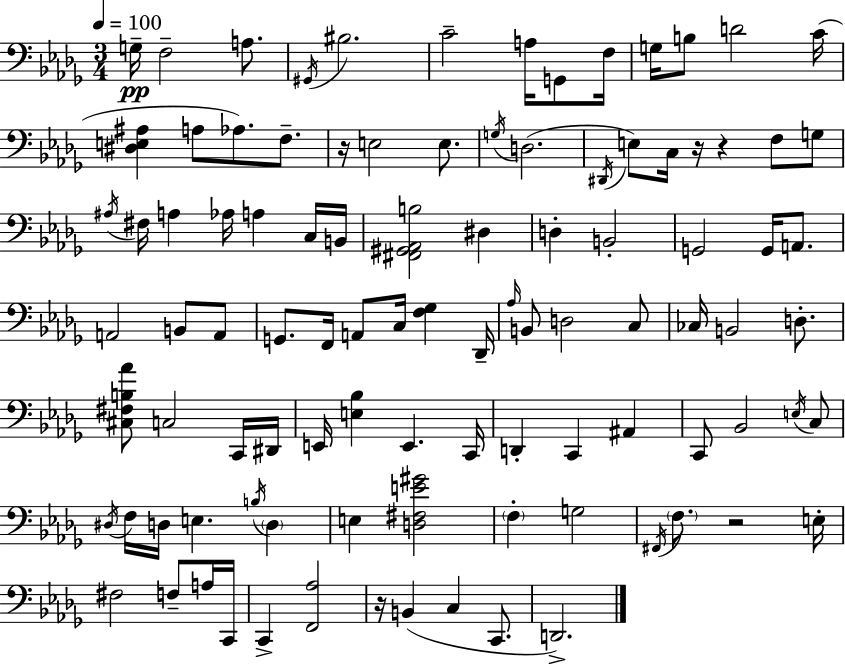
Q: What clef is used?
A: bass